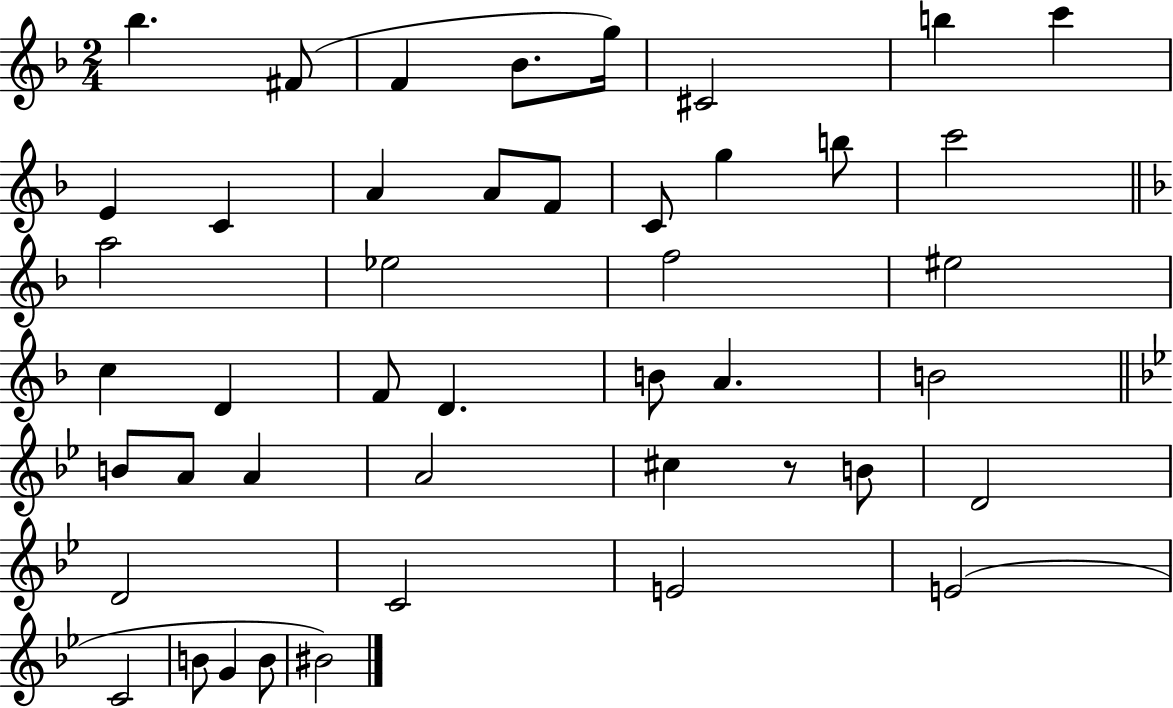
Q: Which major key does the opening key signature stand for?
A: F major